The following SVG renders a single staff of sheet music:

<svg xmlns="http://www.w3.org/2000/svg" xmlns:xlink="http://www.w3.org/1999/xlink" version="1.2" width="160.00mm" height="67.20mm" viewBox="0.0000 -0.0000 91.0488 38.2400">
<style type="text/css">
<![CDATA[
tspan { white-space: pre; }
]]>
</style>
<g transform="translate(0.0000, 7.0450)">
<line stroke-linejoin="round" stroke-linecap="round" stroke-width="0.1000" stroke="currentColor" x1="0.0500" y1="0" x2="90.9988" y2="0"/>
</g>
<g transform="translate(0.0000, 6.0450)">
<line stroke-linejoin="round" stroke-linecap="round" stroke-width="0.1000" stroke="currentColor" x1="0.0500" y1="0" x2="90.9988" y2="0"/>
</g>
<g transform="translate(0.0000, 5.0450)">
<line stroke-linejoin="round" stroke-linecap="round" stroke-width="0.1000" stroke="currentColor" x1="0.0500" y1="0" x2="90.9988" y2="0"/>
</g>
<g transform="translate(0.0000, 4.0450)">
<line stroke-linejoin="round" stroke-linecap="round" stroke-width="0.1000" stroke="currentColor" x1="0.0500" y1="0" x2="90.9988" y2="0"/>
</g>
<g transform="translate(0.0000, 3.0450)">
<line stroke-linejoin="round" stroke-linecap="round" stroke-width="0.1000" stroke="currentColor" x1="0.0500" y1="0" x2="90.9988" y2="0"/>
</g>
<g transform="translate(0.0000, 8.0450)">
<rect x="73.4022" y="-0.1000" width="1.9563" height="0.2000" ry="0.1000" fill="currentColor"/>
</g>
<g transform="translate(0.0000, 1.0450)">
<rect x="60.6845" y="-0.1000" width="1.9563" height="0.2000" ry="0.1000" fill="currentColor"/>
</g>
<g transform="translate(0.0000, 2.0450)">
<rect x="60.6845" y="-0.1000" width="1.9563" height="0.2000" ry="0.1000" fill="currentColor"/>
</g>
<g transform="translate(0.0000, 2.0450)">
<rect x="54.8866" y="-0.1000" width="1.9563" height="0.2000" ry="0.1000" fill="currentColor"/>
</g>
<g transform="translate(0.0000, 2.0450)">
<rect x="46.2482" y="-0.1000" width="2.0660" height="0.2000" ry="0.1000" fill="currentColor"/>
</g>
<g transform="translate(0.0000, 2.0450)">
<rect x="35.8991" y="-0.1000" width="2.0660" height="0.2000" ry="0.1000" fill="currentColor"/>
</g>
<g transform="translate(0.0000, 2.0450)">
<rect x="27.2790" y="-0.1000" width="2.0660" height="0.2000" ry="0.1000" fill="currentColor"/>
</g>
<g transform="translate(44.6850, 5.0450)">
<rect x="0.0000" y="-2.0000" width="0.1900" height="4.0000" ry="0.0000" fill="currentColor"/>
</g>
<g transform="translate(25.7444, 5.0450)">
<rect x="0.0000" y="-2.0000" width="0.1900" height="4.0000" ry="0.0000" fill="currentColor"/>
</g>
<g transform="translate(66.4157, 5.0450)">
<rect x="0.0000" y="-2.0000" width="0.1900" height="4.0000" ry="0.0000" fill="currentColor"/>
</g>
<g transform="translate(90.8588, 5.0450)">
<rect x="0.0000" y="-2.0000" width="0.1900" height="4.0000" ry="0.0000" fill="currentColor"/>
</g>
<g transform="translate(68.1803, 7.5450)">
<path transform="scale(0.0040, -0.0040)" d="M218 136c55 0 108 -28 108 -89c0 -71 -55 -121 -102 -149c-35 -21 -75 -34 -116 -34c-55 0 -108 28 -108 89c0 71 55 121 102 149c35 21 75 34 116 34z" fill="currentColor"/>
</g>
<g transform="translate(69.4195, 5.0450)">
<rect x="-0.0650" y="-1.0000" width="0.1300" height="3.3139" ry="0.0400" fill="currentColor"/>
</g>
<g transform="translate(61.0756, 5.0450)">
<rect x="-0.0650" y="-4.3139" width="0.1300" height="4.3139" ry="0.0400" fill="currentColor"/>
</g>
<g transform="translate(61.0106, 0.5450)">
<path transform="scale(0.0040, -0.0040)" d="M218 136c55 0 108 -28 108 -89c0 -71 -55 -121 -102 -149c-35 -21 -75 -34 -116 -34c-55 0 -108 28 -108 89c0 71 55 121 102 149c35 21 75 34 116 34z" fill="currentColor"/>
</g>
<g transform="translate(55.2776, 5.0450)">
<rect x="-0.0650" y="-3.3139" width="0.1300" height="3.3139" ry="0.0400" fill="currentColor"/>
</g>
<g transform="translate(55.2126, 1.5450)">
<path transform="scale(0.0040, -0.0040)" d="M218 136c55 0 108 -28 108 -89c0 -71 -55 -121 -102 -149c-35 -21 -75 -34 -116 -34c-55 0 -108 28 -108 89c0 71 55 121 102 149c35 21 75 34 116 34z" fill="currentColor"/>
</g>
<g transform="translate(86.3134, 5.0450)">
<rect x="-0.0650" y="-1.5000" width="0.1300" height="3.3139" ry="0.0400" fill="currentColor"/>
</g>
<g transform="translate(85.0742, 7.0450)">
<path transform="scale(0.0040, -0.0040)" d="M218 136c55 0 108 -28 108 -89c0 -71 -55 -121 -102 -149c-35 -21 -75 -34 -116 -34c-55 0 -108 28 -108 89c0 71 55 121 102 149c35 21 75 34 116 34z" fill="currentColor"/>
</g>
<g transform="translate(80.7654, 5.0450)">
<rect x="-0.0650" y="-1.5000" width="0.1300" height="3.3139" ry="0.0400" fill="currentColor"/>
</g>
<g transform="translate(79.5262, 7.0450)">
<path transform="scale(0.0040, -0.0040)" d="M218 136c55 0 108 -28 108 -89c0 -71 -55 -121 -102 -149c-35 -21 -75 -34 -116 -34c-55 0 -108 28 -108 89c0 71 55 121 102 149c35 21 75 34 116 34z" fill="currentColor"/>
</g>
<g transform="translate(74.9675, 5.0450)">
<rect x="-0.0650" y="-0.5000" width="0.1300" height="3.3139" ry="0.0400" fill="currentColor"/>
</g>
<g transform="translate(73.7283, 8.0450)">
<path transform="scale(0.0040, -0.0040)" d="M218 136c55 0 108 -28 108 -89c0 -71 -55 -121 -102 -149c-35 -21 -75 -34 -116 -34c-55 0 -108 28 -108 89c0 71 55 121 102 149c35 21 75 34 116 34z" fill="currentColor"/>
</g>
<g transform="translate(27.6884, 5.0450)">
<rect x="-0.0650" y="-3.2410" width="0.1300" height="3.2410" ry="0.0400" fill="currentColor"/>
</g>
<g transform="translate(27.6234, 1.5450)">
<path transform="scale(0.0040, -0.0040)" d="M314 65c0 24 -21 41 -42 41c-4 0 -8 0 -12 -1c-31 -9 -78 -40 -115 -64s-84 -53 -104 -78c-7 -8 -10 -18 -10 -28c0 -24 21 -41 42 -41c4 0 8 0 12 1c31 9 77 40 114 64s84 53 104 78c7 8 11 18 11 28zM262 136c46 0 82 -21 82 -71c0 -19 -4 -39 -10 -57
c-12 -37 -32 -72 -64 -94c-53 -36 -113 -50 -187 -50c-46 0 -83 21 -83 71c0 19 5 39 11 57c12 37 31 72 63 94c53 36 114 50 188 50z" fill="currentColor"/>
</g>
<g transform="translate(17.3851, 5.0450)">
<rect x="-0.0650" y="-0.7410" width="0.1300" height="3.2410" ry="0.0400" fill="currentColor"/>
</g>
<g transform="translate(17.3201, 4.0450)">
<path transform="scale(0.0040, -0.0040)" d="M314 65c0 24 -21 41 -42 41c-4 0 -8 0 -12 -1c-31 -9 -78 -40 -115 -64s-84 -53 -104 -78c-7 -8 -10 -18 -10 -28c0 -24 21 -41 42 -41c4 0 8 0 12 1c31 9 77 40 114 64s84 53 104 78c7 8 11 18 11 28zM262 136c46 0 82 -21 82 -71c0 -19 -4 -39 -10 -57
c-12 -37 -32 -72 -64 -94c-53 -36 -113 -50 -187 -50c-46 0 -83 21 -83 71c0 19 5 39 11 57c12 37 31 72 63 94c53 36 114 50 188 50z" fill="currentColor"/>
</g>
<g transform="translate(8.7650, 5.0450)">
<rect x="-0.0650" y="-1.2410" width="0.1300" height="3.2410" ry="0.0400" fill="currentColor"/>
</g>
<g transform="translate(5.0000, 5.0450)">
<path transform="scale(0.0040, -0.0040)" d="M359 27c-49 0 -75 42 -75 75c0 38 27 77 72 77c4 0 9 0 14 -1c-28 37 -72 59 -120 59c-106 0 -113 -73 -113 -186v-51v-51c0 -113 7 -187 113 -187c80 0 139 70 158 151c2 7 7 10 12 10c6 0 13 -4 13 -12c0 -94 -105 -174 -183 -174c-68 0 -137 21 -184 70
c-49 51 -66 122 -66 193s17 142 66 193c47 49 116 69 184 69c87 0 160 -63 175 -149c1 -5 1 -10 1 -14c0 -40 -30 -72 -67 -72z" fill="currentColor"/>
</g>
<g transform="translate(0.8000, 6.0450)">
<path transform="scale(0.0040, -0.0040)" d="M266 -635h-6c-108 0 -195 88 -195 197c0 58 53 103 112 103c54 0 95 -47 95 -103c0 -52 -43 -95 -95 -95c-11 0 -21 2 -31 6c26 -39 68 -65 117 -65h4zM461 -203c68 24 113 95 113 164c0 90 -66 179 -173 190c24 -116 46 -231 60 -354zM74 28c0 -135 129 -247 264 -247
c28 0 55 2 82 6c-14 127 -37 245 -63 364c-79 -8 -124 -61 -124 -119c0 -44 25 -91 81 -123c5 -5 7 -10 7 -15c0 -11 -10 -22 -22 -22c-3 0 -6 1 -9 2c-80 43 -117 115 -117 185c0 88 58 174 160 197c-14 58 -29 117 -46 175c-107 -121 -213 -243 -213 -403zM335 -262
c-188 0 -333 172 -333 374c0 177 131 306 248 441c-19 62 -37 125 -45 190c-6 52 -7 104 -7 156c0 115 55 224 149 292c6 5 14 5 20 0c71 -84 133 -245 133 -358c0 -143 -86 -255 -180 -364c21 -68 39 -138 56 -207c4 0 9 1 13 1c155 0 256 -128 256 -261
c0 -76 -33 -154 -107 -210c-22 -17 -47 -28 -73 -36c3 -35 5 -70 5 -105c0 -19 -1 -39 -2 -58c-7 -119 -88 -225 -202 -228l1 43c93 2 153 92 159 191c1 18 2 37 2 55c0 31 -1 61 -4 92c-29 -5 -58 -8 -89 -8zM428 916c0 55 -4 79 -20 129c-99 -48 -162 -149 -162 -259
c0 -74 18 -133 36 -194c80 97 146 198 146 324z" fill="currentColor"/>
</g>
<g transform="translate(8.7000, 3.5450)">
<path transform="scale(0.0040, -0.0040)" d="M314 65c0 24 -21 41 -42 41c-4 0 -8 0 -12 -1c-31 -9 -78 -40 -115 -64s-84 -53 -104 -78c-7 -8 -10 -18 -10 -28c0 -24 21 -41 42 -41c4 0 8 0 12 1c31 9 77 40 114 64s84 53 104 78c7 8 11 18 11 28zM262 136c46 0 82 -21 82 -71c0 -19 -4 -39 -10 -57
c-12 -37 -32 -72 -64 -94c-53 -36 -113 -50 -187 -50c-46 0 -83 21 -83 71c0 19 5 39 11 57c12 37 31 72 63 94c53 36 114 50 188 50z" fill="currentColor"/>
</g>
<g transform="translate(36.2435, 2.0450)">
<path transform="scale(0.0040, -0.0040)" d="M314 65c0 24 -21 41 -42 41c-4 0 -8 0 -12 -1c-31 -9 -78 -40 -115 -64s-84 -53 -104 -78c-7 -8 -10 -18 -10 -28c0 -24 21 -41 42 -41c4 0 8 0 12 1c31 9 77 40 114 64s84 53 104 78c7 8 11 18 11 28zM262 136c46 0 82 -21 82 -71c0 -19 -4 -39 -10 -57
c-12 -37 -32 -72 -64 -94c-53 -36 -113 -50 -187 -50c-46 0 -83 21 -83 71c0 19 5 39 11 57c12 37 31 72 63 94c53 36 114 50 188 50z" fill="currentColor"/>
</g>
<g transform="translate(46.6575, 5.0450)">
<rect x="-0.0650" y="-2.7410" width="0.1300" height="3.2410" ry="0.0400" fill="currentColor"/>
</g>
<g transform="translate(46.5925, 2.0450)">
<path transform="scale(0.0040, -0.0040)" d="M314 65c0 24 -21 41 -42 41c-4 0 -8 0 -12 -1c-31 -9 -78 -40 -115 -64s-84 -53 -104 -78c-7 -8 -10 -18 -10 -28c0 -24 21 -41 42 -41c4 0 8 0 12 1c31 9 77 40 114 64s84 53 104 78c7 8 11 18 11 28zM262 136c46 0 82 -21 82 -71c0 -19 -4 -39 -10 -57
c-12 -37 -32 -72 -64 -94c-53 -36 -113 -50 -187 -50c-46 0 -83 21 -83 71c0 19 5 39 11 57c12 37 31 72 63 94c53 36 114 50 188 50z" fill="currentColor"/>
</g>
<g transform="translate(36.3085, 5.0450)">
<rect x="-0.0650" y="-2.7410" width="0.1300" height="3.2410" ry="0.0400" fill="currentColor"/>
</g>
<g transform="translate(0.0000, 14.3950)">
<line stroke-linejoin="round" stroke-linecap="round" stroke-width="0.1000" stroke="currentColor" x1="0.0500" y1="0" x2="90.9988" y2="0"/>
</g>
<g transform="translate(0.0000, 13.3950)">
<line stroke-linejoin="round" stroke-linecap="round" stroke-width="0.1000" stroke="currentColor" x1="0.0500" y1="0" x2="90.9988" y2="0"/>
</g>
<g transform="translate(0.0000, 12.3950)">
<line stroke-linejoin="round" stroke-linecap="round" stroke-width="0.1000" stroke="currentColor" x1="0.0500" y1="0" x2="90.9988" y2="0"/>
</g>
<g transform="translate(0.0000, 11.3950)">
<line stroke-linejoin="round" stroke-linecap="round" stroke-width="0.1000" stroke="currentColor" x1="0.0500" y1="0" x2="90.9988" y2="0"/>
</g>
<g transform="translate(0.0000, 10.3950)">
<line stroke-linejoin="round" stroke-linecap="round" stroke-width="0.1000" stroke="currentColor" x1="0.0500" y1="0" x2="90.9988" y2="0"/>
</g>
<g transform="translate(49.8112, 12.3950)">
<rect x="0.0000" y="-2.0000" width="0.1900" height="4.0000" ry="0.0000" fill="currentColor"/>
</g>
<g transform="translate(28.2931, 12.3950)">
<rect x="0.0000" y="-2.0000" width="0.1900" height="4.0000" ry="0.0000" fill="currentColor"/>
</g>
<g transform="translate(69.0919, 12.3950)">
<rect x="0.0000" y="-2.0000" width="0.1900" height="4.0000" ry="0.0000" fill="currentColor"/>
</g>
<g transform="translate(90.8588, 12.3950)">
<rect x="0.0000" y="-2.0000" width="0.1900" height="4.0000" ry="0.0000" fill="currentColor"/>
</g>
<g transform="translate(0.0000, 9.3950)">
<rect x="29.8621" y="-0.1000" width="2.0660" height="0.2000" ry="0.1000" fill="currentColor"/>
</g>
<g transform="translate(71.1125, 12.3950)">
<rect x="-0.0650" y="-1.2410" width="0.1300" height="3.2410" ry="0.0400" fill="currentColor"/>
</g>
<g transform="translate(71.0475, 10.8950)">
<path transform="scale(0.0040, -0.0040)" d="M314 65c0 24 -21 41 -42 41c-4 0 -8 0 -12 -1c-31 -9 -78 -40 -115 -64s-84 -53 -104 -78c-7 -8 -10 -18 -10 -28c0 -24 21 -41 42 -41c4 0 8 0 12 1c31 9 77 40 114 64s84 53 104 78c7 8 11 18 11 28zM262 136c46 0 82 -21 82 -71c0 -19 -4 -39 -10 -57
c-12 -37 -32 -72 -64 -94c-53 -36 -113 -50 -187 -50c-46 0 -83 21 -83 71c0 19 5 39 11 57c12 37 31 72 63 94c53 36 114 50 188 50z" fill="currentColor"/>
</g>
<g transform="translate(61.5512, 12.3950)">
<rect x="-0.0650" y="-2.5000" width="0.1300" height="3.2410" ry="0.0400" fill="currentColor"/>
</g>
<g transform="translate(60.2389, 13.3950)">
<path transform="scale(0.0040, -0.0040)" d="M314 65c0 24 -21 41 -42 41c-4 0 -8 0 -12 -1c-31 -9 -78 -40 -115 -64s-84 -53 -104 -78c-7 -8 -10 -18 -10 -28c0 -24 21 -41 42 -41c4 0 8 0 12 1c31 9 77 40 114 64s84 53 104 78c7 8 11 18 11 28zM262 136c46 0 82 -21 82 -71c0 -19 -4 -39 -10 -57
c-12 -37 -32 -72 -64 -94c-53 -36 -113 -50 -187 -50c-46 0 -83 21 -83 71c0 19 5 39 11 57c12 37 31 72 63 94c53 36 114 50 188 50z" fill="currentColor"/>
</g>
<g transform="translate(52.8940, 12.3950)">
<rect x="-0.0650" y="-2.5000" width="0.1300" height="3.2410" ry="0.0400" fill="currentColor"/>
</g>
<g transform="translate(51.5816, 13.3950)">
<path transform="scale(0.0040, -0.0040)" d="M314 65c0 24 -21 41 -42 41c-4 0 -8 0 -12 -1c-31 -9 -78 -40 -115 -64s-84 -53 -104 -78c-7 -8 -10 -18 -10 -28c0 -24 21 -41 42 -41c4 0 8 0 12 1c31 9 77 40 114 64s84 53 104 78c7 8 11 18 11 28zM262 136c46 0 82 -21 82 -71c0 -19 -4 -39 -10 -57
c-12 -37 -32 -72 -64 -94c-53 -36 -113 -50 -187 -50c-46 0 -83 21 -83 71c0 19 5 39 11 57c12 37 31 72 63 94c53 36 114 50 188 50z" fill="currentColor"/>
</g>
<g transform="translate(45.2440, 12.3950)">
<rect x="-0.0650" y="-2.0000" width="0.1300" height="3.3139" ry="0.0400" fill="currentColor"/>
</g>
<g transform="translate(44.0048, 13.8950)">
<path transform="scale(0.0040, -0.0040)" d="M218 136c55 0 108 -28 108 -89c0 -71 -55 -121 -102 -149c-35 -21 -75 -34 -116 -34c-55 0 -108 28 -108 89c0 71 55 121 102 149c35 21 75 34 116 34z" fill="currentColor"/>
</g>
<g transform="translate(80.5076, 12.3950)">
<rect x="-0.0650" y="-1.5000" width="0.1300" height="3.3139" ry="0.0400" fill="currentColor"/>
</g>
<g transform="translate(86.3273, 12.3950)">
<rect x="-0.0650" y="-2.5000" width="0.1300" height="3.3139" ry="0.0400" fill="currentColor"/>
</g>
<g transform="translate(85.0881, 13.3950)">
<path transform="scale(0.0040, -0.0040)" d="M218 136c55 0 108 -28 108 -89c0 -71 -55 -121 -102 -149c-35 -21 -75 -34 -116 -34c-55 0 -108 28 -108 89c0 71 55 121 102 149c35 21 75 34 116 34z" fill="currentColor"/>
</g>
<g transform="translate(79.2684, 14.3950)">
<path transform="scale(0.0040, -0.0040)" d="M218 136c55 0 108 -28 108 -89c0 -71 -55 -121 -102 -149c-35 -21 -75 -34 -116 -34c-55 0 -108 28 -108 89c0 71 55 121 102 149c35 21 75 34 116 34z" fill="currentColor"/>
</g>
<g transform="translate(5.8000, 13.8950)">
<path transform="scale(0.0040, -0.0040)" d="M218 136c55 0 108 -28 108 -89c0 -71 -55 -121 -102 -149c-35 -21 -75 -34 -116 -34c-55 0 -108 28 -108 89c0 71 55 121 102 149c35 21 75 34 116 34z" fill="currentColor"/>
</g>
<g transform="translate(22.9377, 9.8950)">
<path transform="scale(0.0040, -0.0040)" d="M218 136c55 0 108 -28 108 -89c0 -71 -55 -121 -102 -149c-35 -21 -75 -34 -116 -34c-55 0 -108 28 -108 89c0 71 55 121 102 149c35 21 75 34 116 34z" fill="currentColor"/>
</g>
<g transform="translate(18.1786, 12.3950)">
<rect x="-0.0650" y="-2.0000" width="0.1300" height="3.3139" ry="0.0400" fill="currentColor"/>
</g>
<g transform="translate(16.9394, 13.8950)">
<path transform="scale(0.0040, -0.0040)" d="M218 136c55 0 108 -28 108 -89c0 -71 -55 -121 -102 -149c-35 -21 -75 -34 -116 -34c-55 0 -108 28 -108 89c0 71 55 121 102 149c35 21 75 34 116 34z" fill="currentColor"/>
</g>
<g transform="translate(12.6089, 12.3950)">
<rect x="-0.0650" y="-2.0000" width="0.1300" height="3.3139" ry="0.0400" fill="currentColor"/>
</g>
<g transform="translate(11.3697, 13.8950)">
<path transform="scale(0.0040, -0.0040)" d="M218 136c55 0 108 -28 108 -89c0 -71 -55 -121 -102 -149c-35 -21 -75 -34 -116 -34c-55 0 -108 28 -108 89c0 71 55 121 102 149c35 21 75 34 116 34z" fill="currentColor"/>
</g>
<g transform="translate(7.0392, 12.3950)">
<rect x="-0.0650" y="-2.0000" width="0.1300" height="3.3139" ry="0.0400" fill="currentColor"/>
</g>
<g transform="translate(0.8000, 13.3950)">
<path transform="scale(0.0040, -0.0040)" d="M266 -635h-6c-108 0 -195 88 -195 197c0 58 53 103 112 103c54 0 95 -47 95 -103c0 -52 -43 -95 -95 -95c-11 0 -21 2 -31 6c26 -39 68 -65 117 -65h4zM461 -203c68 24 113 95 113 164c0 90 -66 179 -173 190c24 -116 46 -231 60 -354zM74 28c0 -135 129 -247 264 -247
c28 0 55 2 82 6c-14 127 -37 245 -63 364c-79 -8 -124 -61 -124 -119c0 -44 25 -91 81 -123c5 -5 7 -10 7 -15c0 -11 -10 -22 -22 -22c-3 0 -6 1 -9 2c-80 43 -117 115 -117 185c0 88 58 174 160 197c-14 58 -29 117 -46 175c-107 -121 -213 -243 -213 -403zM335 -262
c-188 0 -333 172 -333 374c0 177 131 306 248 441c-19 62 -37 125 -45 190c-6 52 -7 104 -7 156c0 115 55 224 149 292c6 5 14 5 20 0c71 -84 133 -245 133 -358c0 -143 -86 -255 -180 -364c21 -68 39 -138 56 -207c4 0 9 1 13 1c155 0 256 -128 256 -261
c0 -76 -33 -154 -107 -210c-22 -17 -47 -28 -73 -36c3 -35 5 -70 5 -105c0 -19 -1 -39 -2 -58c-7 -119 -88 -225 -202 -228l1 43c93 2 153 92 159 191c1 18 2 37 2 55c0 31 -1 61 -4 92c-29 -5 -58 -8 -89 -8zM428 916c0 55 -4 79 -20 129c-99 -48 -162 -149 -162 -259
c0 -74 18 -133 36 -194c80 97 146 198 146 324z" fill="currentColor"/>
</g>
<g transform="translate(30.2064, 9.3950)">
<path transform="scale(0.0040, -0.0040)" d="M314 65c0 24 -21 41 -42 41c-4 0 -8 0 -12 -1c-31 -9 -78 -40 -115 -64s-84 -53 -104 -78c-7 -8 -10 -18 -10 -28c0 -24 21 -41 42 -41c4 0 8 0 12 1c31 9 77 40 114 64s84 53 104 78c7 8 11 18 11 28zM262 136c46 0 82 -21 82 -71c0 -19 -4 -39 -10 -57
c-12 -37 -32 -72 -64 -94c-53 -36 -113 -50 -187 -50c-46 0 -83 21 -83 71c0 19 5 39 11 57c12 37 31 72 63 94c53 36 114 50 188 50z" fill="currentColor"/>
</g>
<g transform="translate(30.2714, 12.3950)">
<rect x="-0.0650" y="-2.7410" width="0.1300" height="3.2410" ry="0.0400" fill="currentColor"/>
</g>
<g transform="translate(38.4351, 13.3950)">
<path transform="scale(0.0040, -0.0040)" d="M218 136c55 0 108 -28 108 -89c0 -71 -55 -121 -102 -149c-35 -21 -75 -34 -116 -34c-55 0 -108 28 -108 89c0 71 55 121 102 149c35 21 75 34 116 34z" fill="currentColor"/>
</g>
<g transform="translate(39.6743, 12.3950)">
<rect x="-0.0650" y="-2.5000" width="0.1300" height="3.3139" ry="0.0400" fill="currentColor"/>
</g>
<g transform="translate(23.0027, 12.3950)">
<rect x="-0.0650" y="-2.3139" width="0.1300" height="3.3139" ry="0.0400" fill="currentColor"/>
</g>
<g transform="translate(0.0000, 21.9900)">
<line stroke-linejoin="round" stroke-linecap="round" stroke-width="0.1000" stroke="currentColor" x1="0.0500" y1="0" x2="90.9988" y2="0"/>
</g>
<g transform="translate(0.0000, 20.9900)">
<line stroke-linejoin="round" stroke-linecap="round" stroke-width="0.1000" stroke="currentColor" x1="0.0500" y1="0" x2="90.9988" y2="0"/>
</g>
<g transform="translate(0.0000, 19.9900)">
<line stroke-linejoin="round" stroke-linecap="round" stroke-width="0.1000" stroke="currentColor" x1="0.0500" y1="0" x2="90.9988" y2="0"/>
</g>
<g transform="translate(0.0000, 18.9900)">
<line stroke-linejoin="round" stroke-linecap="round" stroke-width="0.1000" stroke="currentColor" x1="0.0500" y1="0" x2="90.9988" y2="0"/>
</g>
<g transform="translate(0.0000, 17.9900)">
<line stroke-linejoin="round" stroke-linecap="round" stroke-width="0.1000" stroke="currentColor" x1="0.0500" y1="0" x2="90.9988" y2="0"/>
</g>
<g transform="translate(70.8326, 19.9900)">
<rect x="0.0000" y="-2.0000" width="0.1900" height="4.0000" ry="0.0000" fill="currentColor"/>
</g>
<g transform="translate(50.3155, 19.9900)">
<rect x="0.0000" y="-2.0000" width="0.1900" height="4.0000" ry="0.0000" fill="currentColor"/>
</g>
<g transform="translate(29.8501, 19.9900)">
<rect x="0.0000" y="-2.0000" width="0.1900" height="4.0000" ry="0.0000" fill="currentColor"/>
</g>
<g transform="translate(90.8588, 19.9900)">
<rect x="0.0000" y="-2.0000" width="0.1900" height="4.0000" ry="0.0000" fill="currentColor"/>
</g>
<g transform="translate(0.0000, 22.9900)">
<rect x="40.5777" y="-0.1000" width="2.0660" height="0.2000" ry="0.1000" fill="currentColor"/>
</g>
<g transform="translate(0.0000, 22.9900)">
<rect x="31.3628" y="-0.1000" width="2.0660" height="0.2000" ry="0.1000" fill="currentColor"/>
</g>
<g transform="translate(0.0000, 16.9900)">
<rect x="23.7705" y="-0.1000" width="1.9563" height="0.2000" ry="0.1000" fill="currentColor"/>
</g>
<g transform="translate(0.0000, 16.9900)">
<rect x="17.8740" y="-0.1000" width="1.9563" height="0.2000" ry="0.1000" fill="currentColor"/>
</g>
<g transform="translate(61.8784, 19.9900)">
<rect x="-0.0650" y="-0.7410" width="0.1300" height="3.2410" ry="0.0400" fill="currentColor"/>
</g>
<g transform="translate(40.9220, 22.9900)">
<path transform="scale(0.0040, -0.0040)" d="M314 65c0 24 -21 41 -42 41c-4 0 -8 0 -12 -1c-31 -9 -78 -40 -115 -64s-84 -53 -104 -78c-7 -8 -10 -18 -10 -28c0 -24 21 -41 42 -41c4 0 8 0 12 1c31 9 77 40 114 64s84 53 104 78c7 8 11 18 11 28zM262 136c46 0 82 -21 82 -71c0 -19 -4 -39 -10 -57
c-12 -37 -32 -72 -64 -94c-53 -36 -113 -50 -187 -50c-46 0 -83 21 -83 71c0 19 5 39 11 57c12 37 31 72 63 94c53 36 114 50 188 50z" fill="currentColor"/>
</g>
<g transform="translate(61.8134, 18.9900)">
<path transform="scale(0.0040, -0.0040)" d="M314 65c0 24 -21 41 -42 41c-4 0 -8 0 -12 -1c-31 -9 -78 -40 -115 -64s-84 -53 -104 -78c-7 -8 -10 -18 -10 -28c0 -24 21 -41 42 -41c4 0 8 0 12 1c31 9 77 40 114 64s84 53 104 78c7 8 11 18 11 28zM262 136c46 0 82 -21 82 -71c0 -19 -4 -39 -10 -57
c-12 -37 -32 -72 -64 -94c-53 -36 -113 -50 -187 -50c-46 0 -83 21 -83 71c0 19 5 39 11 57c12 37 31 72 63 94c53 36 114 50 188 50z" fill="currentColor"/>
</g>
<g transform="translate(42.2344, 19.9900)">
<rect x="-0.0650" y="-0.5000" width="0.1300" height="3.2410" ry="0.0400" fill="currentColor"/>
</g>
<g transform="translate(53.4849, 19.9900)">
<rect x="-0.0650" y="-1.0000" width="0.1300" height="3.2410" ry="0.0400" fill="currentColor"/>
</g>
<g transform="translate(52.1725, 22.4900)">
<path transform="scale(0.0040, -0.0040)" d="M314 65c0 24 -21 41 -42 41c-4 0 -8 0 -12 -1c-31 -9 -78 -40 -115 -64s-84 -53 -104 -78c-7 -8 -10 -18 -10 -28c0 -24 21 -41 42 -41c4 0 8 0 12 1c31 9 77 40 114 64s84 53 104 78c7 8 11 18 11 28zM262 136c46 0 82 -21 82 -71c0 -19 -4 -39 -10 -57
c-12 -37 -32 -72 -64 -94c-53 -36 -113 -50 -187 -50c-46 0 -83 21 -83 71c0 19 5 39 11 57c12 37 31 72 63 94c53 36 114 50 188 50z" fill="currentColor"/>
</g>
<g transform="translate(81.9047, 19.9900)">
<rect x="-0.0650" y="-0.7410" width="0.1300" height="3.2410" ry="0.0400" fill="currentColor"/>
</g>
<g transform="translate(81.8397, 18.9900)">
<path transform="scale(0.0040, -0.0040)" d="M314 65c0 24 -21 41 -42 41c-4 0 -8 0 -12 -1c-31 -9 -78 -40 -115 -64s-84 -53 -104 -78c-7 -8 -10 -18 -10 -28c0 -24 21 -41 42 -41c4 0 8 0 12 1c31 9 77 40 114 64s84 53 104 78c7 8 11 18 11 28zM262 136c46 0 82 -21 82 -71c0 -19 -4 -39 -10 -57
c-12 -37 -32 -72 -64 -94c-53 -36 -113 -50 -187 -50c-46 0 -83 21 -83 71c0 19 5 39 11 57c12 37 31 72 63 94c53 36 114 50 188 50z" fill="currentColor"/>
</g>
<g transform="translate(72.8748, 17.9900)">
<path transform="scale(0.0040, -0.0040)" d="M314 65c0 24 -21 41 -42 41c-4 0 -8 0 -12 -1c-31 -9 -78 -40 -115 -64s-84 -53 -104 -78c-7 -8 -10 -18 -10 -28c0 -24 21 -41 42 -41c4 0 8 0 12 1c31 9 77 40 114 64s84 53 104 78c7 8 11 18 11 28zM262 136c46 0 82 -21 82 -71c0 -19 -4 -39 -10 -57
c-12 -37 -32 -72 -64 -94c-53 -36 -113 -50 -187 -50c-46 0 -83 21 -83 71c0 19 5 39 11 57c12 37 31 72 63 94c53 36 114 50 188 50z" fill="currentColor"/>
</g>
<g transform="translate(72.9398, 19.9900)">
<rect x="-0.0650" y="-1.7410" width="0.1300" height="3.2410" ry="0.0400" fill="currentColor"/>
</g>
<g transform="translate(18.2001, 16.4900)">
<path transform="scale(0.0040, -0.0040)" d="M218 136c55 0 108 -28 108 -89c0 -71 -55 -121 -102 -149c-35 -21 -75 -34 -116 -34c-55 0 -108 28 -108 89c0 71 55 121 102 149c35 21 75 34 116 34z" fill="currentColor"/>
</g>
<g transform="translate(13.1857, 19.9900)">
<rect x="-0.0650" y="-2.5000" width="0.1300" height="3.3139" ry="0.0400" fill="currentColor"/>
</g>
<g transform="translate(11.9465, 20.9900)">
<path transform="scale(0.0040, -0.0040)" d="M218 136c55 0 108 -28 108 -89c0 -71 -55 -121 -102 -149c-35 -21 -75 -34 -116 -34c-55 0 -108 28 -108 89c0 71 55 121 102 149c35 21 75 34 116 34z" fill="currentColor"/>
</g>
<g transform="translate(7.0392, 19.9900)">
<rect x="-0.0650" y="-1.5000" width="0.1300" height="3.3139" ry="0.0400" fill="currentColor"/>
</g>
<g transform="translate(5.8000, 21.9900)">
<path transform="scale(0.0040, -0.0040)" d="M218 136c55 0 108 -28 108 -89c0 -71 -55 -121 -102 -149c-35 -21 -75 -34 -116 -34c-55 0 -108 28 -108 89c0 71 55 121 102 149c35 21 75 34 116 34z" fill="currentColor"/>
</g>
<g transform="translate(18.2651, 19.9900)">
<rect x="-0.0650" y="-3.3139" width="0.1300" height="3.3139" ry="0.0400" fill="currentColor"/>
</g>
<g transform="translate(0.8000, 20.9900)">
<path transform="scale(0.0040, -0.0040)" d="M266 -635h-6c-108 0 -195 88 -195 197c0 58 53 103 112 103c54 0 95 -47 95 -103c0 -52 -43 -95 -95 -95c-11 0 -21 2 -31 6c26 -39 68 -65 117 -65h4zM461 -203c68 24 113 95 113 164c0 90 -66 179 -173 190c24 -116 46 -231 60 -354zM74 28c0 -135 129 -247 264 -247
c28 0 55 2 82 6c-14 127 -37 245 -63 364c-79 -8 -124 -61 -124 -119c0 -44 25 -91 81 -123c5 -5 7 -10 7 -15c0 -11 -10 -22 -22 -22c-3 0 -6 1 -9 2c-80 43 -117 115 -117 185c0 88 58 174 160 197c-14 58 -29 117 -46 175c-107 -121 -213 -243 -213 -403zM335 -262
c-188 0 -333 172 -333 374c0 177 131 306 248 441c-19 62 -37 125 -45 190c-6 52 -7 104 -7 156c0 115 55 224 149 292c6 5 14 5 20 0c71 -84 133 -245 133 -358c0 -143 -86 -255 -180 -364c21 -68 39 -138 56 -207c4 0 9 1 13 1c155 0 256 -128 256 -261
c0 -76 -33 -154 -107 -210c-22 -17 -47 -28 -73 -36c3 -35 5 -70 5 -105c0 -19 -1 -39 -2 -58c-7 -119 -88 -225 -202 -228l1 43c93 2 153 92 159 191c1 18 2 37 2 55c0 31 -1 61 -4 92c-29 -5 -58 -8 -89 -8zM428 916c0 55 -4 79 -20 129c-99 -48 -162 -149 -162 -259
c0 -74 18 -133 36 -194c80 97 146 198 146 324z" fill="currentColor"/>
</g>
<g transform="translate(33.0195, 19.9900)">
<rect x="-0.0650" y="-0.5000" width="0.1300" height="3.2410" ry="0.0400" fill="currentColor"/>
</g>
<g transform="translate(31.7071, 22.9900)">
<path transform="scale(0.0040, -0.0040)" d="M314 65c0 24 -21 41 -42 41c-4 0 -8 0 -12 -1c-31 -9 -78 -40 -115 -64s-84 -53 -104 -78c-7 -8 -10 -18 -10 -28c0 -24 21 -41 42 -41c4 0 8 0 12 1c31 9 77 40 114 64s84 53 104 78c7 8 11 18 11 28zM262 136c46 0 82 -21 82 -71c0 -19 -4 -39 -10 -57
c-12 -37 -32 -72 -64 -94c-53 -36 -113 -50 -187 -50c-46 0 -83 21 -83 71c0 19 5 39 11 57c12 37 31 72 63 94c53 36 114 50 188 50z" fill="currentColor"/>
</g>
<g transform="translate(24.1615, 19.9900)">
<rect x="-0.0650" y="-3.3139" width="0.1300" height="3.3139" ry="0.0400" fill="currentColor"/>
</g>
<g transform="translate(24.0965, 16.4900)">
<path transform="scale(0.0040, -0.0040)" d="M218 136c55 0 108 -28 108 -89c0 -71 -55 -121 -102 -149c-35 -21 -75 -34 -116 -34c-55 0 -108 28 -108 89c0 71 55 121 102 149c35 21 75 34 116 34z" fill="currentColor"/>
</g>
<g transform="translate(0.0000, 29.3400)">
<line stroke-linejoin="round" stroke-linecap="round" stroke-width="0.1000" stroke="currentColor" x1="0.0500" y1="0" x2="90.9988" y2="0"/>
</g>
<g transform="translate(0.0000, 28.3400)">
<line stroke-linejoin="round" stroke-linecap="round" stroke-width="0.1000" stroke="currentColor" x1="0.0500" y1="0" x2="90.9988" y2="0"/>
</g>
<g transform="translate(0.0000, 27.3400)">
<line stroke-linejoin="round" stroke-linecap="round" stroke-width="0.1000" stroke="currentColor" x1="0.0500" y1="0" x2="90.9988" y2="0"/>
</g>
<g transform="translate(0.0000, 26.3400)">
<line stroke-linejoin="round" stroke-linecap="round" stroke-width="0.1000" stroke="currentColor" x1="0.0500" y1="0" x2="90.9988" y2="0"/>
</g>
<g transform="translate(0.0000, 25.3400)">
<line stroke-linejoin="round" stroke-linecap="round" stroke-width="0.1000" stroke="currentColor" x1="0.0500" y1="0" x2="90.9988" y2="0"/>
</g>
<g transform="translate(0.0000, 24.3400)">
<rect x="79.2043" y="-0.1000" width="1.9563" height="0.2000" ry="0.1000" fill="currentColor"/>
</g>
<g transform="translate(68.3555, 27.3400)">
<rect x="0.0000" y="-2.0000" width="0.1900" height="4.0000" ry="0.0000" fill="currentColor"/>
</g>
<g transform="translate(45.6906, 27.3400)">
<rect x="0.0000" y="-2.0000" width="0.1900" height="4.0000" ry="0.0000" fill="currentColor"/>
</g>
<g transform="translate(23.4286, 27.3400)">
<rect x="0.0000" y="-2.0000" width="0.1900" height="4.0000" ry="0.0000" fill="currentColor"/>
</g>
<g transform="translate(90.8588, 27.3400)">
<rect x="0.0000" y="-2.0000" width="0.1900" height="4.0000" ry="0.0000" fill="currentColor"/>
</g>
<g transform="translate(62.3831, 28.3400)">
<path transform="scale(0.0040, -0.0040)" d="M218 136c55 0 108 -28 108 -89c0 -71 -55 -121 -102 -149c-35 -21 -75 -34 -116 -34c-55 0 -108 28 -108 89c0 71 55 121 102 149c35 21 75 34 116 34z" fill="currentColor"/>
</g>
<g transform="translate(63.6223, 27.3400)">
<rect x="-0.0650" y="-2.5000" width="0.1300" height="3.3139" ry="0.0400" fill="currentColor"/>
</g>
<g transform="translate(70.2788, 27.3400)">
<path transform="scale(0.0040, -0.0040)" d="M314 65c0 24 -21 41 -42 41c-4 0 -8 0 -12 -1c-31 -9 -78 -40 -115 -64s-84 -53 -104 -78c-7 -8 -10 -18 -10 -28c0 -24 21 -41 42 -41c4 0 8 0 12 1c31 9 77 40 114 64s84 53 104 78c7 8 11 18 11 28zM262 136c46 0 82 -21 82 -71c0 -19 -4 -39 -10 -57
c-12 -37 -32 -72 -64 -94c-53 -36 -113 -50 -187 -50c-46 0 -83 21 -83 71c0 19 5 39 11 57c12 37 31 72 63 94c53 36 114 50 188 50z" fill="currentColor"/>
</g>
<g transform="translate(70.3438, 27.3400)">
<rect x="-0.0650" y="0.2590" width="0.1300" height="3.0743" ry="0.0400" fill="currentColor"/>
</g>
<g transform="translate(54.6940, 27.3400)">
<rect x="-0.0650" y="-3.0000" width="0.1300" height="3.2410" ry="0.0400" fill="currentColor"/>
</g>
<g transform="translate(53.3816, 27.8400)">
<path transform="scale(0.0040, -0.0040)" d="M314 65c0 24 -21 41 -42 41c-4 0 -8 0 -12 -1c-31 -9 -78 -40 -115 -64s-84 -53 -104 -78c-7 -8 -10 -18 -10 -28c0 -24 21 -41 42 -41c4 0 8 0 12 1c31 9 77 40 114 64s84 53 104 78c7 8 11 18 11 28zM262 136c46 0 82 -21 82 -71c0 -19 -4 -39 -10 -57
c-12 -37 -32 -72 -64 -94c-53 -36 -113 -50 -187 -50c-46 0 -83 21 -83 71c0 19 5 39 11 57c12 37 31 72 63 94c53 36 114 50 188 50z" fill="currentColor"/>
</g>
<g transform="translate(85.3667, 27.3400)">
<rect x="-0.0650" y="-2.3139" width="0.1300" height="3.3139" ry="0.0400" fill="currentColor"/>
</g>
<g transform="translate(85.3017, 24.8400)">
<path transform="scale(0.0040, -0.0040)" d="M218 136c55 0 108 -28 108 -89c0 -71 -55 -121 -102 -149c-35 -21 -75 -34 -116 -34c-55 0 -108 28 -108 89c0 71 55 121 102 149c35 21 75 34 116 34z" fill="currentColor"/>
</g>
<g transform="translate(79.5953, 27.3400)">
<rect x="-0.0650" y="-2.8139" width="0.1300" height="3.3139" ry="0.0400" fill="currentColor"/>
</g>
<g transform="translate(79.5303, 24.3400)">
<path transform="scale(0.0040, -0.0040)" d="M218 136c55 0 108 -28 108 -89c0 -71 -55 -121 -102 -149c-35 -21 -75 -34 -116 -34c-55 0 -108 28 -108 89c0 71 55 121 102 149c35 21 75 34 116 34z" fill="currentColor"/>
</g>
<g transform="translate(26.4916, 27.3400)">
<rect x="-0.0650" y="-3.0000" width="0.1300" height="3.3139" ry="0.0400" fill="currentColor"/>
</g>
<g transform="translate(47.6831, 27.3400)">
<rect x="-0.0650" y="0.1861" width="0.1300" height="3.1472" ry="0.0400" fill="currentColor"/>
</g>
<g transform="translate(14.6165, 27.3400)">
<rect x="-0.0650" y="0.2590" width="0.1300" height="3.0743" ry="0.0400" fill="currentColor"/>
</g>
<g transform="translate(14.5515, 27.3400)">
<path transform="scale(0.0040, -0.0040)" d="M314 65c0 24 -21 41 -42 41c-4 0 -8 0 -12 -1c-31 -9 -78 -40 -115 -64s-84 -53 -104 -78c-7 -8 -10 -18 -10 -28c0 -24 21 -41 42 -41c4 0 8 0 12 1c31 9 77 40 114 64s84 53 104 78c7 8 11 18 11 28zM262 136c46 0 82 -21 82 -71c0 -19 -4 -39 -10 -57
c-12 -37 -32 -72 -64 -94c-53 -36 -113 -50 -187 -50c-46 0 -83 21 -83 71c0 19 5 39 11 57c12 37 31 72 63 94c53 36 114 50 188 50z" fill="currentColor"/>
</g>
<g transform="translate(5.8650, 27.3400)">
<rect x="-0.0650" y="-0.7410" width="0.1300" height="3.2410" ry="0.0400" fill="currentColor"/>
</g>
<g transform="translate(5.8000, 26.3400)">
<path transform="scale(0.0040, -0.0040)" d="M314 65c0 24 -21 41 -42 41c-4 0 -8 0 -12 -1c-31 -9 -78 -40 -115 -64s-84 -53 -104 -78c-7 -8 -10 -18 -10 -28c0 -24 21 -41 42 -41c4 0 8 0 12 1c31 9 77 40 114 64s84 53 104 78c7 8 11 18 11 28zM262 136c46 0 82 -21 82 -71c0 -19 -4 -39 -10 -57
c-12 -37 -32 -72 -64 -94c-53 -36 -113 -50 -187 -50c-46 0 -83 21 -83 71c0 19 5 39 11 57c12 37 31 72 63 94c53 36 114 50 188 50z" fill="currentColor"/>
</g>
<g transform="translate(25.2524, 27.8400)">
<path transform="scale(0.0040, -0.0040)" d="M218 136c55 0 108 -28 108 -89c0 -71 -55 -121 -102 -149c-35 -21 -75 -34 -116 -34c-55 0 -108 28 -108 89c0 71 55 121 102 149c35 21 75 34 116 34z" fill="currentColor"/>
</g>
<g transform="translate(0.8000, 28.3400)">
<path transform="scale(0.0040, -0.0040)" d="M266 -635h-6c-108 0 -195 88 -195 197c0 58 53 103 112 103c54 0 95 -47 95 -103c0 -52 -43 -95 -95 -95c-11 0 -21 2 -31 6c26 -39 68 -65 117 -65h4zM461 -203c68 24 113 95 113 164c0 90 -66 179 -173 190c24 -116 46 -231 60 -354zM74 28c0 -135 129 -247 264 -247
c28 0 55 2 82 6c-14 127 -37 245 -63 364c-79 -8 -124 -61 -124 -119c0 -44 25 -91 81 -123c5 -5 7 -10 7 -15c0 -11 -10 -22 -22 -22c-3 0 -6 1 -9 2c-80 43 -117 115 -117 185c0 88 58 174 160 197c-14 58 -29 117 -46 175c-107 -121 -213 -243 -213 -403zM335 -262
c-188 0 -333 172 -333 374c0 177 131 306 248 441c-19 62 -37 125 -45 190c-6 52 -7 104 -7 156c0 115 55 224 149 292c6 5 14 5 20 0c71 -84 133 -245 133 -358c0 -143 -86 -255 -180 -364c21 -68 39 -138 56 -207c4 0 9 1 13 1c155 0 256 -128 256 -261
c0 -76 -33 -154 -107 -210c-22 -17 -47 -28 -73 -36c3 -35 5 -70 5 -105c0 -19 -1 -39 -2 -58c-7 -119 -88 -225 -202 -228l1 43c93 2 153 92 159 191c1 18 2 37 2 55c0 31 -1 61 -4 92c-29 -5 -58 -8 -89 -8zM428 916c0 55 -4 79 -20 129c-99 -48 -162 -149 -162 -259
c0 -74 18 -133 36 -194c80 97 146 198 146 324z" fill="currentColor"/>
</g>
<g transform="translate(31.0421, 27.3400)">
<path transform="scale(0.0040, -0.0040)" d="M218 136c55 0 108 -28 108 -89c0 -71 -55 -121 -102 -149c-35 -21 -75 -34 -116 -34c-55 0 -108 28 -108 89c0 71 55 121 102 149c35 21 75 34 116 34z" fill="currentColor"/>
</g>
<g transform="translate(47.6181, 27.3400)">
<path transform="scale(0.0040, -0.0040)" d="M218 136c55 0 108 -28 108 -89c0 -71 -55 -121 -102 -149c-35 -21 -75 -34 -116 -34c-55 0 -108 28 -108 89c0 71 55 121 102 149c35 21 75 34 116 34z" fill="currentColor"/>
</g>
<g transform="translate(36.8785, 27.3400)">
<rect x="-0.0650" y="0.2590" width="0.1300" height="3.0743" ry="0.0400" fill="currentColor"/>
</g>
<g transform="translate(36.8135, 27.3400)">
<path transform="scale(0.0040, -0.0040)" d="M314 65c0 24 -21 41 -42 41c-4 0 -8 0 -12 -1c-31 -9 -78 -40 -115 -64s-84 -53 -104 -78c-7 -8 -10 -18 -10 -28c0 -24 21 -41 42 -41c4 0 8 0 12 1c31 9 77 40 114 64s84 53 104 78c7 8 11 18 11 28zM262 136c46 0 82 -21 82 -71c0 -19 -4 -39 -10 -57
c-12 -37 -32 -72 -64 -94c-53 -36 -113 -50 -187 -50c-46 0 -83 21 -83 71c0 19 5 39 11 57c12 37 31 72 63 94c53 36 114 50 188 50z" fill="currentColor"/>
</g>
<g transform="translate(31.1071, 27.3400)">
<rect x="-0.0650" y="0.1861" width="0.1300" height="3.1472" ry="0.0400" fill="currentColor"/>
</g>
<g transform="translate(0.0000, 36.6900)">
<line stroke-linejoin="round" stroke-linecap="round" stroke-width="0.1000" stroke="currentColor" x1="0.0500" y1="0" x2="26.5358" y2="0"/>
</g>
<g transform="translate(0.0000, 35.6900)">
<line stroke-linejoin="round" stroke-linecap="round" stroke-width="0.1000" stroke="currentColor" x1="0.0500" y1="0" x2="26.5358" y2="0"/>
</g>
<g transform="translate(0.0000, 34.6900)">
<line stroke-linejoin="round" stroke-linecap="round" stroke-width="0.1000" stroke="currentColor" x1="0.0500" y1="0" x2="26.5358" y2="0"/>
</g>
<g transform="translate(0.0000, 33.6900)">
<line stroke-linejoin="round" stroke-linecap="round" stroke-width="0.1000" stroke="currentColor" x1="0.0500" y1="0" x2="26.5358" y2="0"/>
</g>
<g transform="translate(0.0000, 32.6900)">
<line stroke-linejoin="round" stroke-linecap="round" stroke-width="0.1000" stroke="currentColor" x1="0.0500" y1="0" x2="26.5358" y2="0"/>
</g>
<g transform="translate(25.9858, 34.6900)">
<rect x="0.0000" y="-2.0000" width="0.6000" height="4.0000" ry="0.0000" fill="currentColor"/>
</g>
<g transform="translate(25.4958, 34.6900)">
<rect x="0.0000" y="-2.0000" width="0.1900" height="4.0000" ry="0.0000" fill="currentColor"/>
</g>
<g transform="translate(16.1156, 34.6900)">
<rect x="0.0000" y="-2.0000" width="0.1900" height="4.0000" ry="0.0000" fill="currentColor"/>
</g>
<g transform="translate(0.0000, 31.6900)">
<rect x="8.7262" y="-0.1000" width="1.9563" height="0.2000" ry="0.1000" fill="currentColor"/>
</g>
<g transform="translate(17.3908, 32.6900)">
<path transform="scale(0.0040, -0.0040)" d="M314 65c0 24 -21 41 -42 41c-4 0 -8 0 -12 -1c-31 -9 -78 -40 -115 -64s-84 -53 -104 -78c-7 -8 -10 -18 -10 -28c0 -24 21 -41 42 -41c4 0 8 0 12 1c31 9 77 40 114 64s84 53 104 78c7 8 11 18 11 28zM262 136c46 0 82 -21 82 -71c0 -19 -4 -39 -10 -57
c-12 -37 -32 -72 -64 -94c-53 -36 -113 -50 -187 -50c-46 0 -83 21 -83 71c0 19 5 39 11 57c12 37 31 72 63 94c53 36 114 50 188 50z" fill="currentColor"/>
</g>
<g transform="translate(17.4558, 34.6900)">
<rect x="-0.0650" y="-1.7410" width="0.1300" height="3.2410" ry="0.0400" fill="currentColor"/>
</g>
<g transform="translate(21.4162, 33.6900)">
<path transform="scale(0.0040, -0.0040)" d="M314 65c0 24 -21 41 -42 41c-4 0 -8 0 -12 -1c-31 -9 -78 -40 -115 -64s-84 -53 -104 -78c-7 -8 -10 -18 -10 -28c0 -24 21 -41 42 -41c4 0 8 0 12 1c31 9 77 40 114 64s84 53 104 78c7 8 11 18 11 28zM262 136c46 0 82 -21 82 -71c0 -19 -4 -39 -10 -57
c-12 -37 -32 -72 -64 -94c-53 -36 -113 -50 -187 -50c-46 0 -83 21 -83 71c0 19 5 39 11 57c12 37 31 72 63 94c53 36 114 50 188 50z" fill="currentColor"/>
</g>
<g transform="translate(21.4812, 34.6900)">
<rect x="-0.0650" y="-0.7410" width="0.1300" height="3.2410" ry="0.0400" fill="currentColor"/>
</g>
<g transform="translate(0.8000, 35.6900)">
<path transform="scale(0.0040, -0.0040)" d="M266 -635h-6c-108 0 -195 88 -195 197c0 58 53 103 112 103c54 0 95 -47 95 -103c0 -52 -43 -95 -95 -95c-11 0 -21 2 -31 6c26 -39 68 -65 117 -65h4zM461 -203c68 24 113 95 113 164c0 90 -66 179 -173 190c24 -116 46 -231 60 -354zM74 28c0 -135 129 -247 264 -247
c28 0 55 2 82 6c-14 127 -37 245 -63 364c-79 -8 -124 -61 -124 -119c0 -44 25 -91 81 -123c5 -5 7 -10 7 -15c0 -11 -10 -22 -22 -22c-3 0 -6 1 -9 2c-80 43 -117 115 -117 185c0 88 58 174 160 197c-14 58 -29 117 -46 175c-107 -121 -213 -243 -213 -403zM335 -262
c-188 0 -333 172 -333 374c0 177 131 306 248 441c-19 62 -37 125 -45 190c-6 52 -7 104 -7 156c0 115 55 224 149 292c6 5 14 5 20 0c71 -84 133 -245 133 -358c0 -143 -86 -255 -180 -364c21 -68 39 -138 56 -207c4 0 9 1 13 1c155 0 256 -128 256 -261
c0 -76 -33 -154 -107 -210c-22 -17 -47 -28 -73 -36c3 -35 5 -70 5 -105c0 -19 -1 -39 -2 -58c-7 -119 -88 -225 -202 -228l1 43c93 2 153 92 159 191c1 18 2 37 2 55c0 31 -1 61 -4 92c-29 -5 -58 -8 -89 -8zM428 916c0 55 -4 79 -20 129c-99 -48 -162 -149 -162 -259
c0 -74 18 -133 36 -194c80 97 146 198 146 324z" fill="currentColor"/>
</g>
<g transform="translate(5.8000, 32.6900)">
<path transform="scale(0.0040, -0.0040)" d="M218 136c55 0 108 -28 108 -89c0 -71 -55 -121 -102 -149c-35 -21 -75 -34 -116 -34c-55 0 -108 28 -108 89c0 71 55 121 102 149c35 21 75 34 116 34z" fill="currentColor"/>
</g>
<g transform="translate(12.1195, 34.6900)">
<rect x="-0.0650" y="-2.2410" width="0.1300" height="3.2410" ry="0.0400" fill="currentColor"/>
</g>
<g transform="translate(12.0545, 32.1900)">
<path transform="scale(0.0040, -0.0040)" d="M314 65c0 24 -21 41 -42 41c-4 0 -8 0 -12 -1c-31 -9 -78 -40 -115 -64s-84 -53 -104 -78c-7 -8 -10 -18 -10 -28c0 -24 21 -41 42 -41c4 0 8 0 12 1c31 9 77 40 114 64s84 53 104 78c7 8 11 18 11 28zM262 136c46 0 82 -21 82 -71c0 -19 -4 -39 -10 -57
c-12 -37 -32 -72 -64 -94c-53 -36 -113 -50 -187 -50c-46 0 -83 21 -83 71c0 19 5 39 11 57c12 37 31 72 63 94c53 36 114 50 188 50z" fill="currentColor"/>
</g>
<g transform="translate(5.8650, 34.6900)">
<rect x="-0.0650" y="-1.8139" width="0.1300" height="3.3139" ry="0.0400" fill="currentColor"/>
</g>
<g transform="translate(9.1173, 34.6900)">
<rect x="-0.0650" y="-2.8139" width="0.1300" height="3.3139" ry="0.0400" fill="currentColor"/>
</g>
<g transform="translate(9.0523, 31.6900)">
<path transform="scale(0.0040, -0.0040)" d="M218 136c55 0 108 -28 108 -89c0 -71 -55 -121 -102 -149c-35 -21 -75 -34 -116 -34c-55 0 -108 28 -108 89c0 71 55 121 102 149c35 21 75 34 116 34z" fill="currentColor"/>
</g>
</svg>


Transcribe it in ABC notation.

X:1
T:
M:C
L:1/8
K:C
e4 d4 | b4 a4 | a4 b2 d'2 | D2 C2 E2 E2 |
F2 F2 F2 g2 | a4 G2 F2 | G4 G4 | e4 E2 G2 |
E2 G2 b2 b2 | C4 C4 | D4 d4 | f4 d4 |
d4 B4 | A2 B2 B4 | B2 A4 G2 | B4 a2 g2 |
f2 a2 g4 | f4 d4 |]